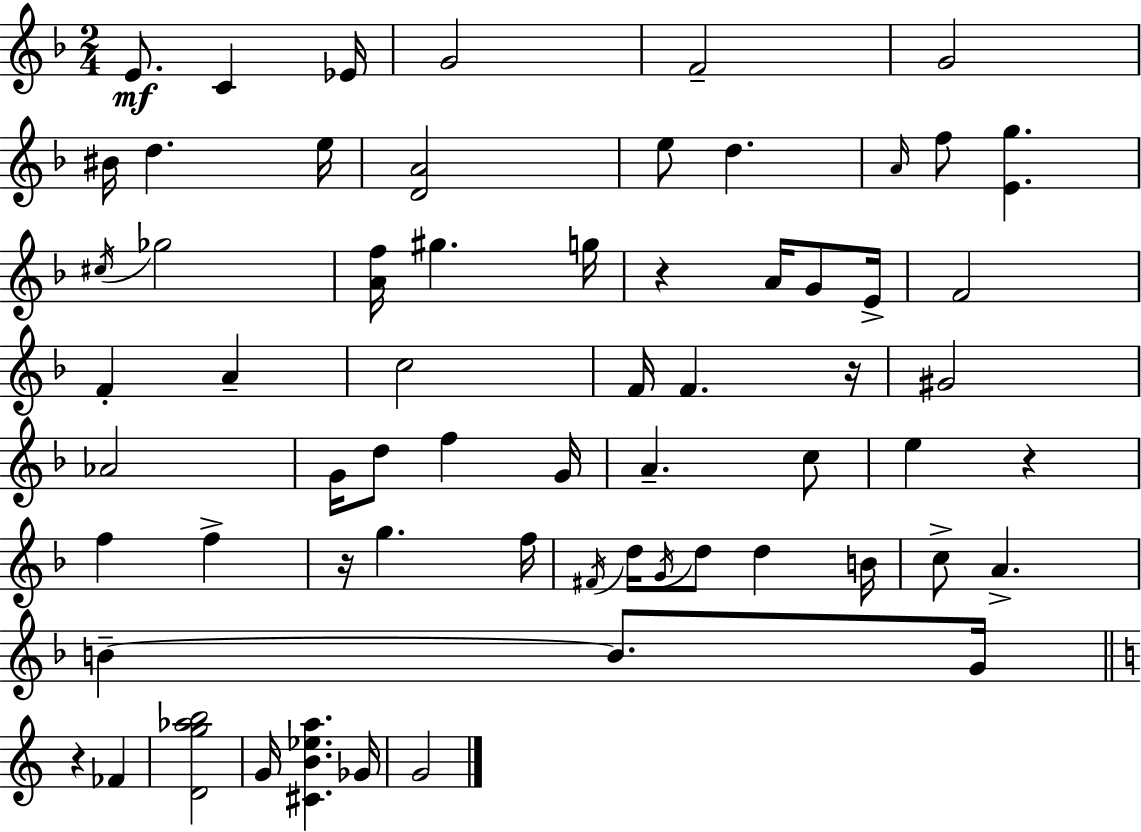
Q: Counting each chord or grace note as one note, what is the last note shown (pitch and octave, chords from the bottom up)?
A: G4